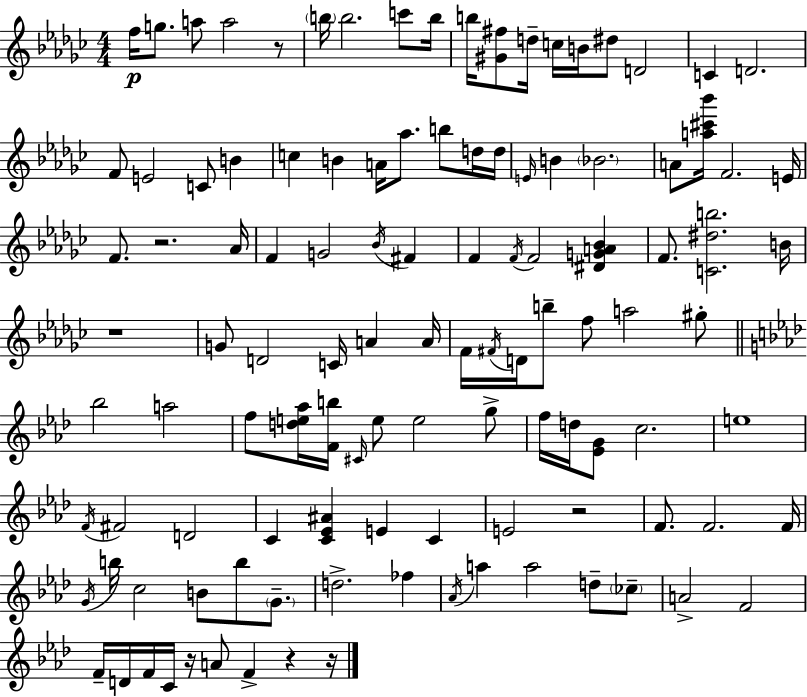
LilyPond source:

{
  \clef treble
  \numericTimeSignature
  \time 4/4
  \key ees \minor
  f''16\p g''8. a''8 a''2 r8 | \parenthesize b''16 b''2. c'''8 b''16 | b''16 <gis' fis''>8 d''16-- c''16 b'16 dis''8 d'2 | c'4 d'2. | \break f'8 e'2 c'8 b'4 | c''4 b'4 a'16 aes''8. b''8 d''16 d''16 | \grace { e'16 } b'4 \parenthesize bes'2. | a'8 <a'' cis''' bes'''>16 f'2. e'16 | \break f'8. r2. aes'16 | f'4 g'2 \acciaccatura { bes'16 } fis'4 | f'4 \acciaccatura { f'16 } f'2 <dis' g' a' bes'>4 | f'8. <c' dis'' b''>2. b'16 | \break r1 | g'8 d'2 c'16 a'4 a'16 | f'16 \acciaccatura { fis'16 } d'16 b''8-- f''8 a''2 gis''8-. | \bar "||" \break \key aes \major bes''2 a''2 | f''8 <d'' e'' aes''>16 <f' b''>16 \grace { cis'16 } e''8 e''2 g''8-> | f''16 d''16 <ees' g'>8 c''2. | e''1 | \break \acciaccatura { f'16 } fis'2 d'2 | c'4 <c' ees' ais'>4 e'4 c'4 | e'2 r2 | f'8. f'2. f'16 | \break \acciaccatura { g'16 } b''16 c''2 b'8 b''8 \parenthesize g'8.-- | d''2.-> fes''4 | \acciaccatura { aes'16 } a''4 a''2 d''8-- \parenthesize ces''8-- | a'2-> f'2 | \break f'16-- d'16 f'16 c'16 r16 a'8 f'4-> r4 r16 | \bar "|."
}